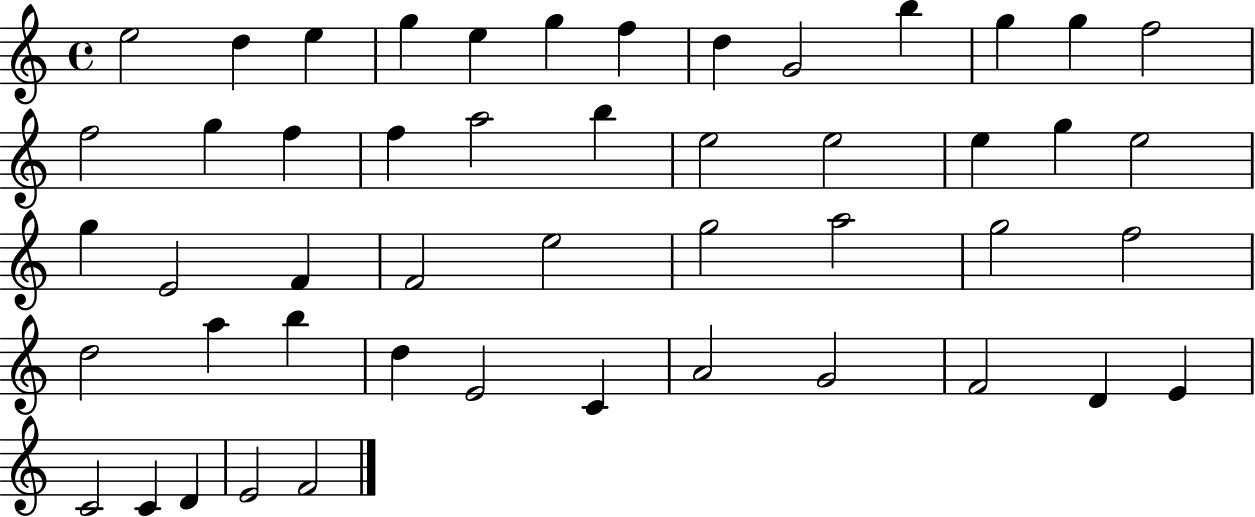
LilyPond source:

{
  \clef treble
  \time 4/4
  \defaultTimeSignature
  \key c \major
  e''2 d''4 e''4 | g''4 e''4 g''4 f''4 | d''4 g'2 b''4 | g''4 g''4 f''2 | \break f''2 g''4 f''4 | f''4 a''2 b''4 | e''2 e''2 | e''4 g''4 e''2 | \break g''4 e'2 f'4 | f'2 e''2 | g''2 a''2 | g''2 f''2 | \break d''2 a''4 b''4 | d''4 e'2 c'4 | a'2 g'2 | f'2 d'4 e'4 | \break c'2 c'4 d'4 | e'2 f'2 | \bar "|."
}